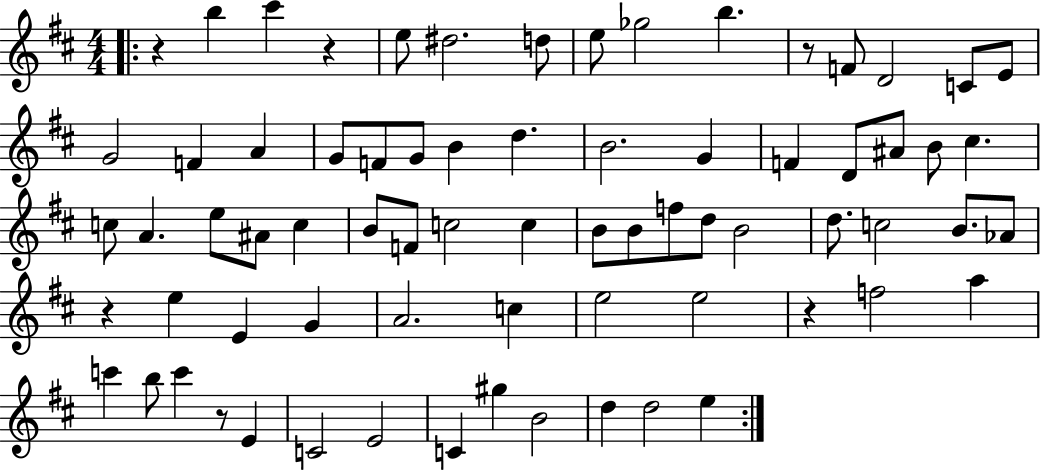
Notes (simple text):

R/q B5/q C#6/q R/q E5/e D#5/h. D5/e E5/e Gb5/h B5/q. R/e F4/e D4/h C4/e E4/e G4/h F4/q A4/q G4/e F4/e G4/e B4/q D5/q. B4/h. G4/q F4/q D4/e A#4/e B4/e C#5/q. C5/e A4/q. E5/e A#4/e C5/q B4/e F4/e C5/h C5/q B4/e B4/e F5/e D5/e B4/h D5/e. C5/h B4/e. Ab4/e R/q E5/q E4/q G4/q A4/h. C5/q E5/h E5/h R/q F5/h A5/q C6/q B5/e C6/q R/e E4/q C4/h E4/h C4/q G#5/q B4/h D5/q D5/h E5/q